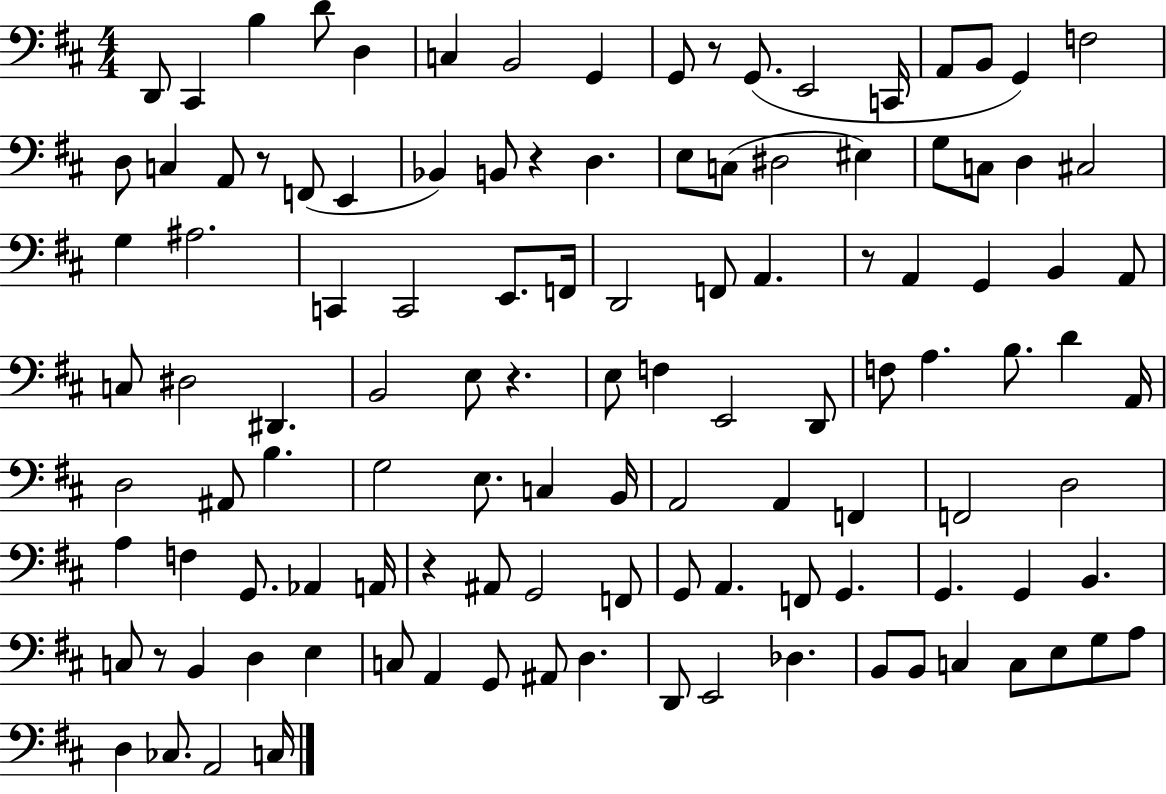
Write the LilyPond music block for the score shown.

{
  \clef bass
  \numericTimeSignature
  \time 4/4
  \key d \major
  d,8 cis,4 b4 d'8 d4 | c4 b,2 g,4 | g,8 r8 g,8.( e,2 c,16 | a,8 b,8 g,4) f2 | \break d8 c4 a,8 r8 f,8( e,4 | bes,4) b,8 r4 d4. | e8 c8( dis2 eis4) | g8 c8 d4 cis2 | \break g4 ais2. | c,4 c,2 e,8. f,16 | d,2 f,8 a,4. | r8 a,4 g,4 b,4 a,8 | \break c8 dis2 dis,4. | b,2 e8 r4. | e8 f4 e,2 d,8 | f8 a4. b8. d'4 a,16 | \break d2 ais,8 b4. | g2 e8. c4 b,16 | a,2 a,4 f,4 | f,2 d2 | \break a4 f4 g,8. aes,4 a,16 | r4 ais,8 g,2 f,8 | g,8 a,4. f,8 g,4. | g,4. g,4 b,4. | \break c8 r8 b,4 d4 e4 | c8 a,4 g,8 ais,8 d4. | d,8 e,2 des4. | b,8 b,8 c4 c8 e8 g8 a8 | \break d4 ces8. a,2 c16 | \bar "|."
}